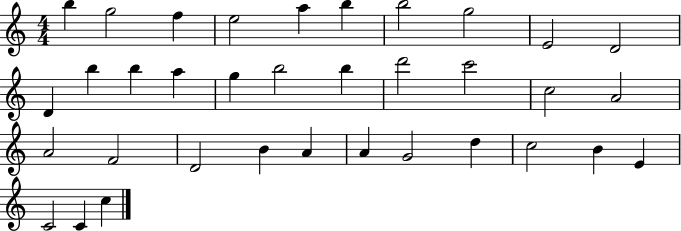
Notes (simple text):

B5/q G5/h F5/q E5/h A5/q B5/q B5/h G5/h E4/h D4/h D4/q B5/q B5/q A5/q G5/q B5/h B5/q D6/h C6/h C5/h A4/h A4/h F4/h D4/h B4/q A4/q A4/q G4/h D5/q C5/h B4/q E4/q C4/h C4/q C5/q